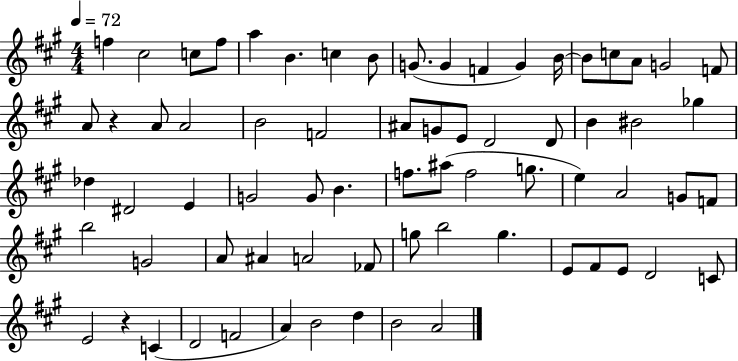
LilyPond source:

{
  \clef treble
  \numericTimeSignature
  \time 4/4
  \key a \major
  \tempo 4 = 72
  f''4 cis''2 c''8 f''8 | a''4 b'4. c''4 b'8 | g'8.( g'4 f'4 g'4) b'16~ | b'8 c''8 a'8 g'2 f'8 | \break a'8 r4 a'8 a'2 | b'2 f'2 | ais'8 g'8 e'8 d'2 d'8 | b'4 bis'2 ges''4 | \break des''4 dis'2 e'4 | g'2 g'8 b'4. | f''8. ais''8( f''2 g''8. | e''4) a'2 g'8 f'8 | \break b''2 g'2 | a'8 ais'4 a'2 fes'8 | g''8 b''2 g''4. | e'8 fis'8 e'8 d'2 c'8 | \break e'2 r4 c'4( | d'2 f'2 | a'4) b'2 d''4 | b'2 a'2 | \break \bar "|."
}